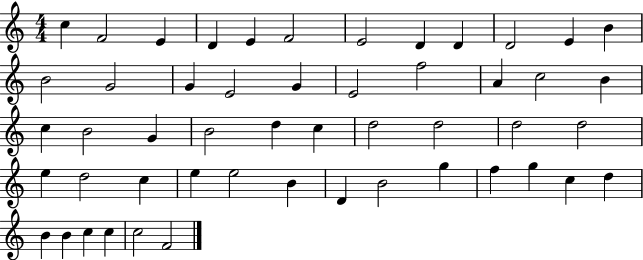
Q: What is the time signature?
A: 4/4